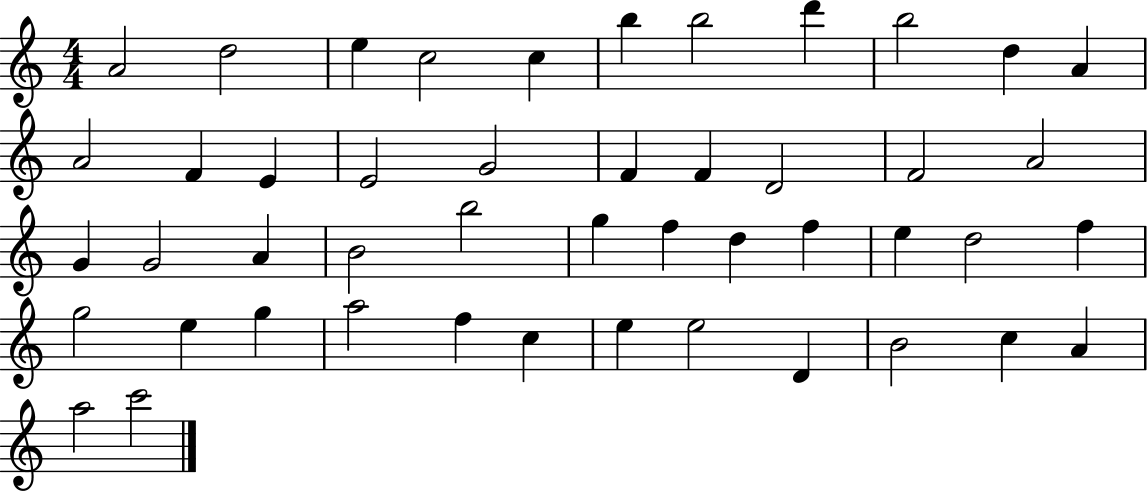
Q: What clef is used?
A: treble